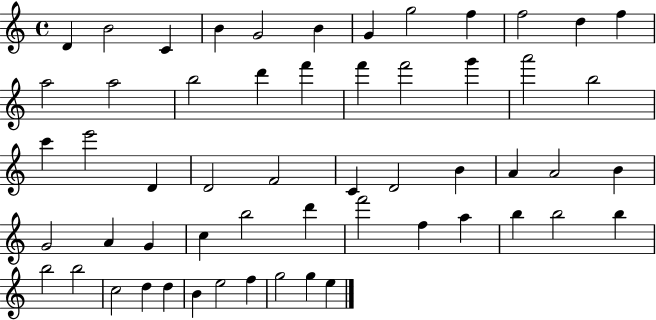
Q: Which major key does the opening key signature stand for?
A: C major